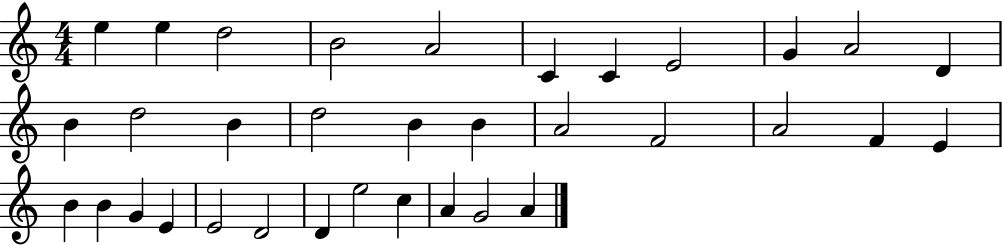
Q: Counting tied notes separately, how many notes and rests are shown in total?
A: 34